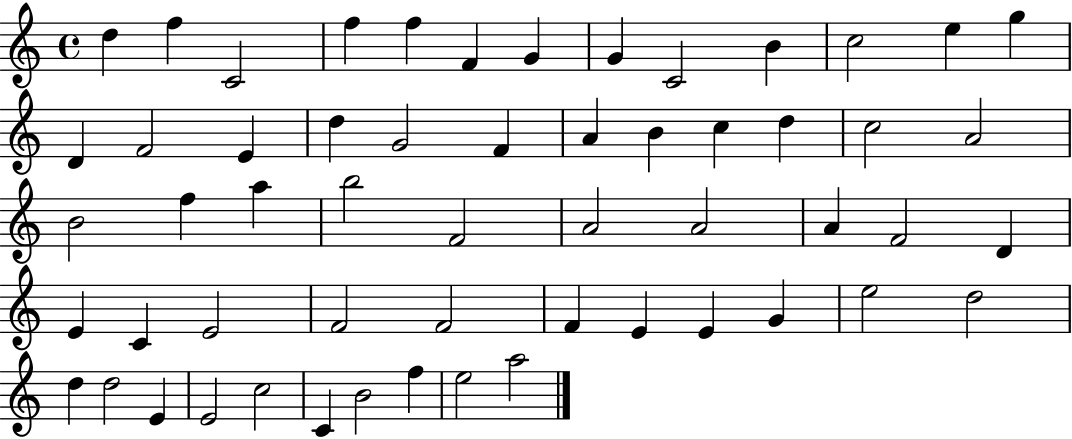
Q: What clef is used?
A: treble